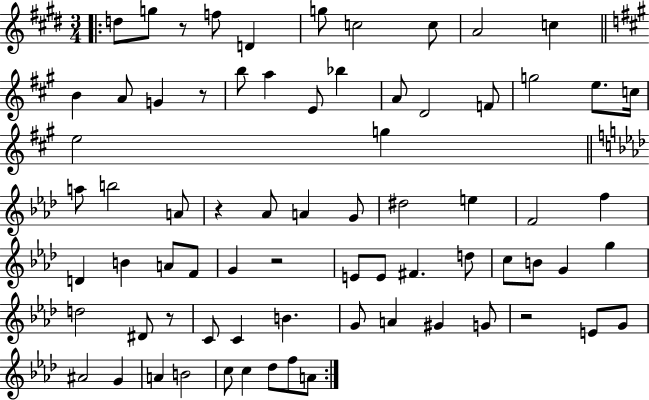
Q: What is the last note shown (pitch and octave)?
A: A4